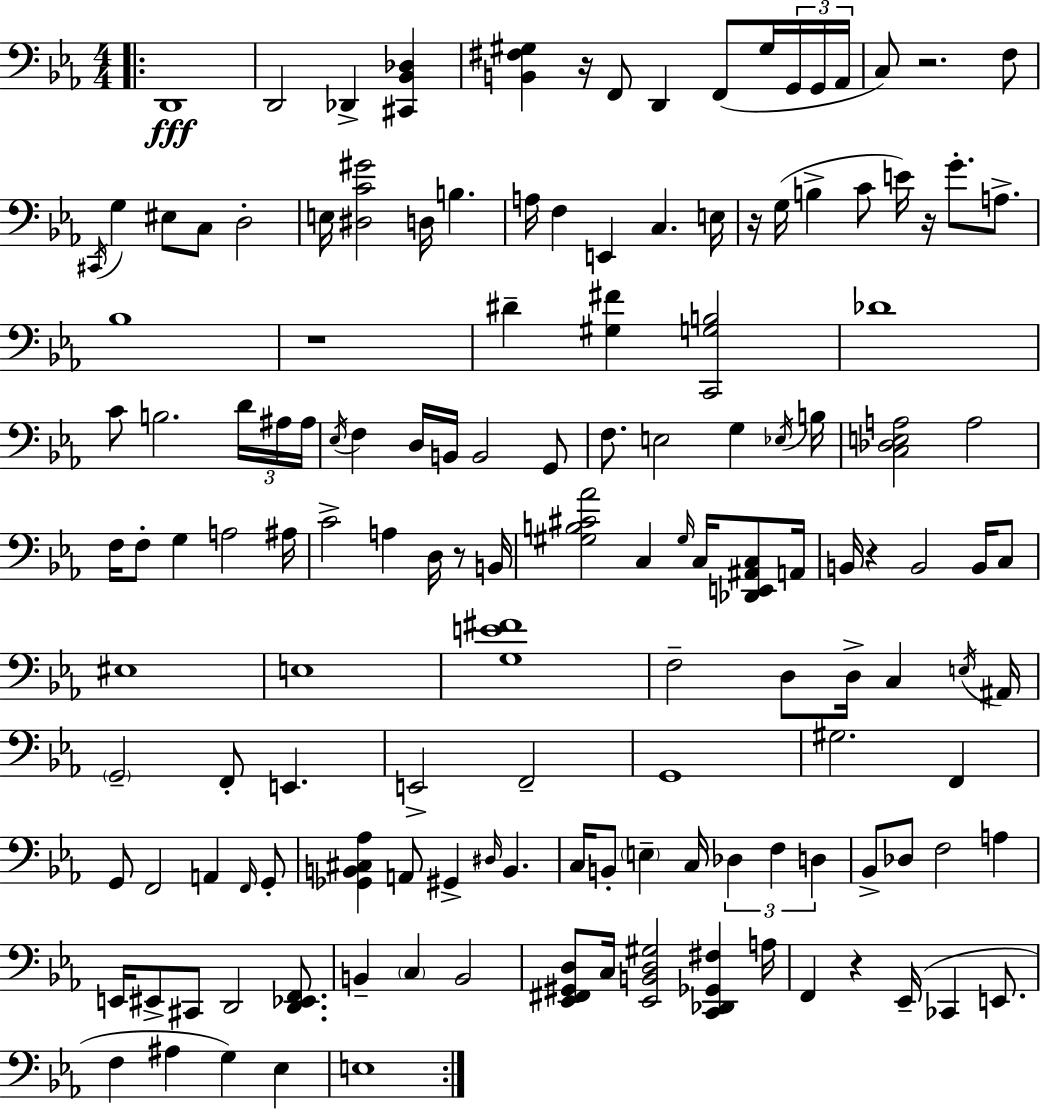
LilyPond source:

{
  \clef bass
  \numericTimeSignature
  \time 4/4
  \key c \minor
  \repeat volta 2 { \bar ".|:" d,1\fff | d,2 des,4-> <cis, bes, des>4 | <b, fis gis>4 r16 f,8 d,4 f,8( gis16 \tuplet 3/2 { g,16 g,16 aes,16 } | c8) r2. f8 | \break \acciaccatura { cis,16 } g4 eis8 c8 d2-. | e16 <dis c' gis'>2 d16 b4. | a16 f4 e,4 c4. e16 | r16 g16( b4-> c'8 e'16) r16 g'8.-. a8.-> | \break bes1 | r1 | dis'4-- <gis fis'>4 <c, g b>2 | des'1 | \break c'8 b2. \tuplet 3/2 { d'16 ais16 ais16 } | \acciaccatura { ees16 } f4 d16 b,16 b,2 g,8 | f8. e2 g4 \acciaccatura { ees16 } b16 | <c des e a>2 a2 | \break f16 f8-. g4 a2 ais16 | c'2-> a4 d16 r8 b,16 | <gis b cis' aes'>2 c4 \grace { gis16 } c16 <des, e, ais, c>8 a,16 | b,16 r4 b,2 b,16 c8 | \break eis1 | e1 | <g e' fis'>1 | f2-- d8 d16-> c4 \acciaccatura { e16 } ais,16 | \break \parenthesize g,2-- f,8-. e,4. | e,2-> f,2-- | g,1 | gis2. f,4 | \break g,8 f,2 a,4 \grace { f,16 } g,8-. | <ges, b, cis aes>4 a,8 gis,4-> \grace { dis16 } b,4. | c16 b,8-. \parenthesize e4-- c16 \tuplet 3/2 { des4 f4 d4 } | bes,8-> des8 f2 a4 | \break e,16 eis,8-> cis,8 d,2 <d, ees, f,>8. | b,4-- \parenthesize c4 b,2 | <ees, fis, gis, d>8 c16 <ees, b, d gis>2 <c, des, ges, fis>4 a16 | f,4 r4 ees,16--( ces,4 e,8. | \break f4 ais4 g4) ees4 | e1 | }
}